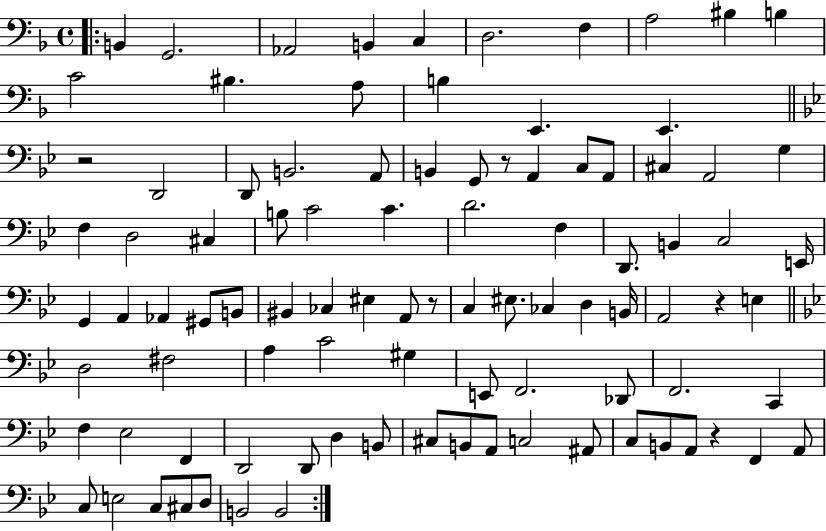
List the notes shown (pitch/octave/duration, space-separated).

B2/q G2/h. Ab2/h B2/q C3/q D3/h. F3/q A3/h B#3/q B3/q C4/h B#3/q. A3/e B3/q E2/q. E2/q. R/h D2/h D2/e B2/h. A2/e B2/q G2/e R/e A2/q C3/e A2/e C#3/q A2/h G3/q F3/q D3/h C#3/q B3/e C4/h C4/q. D4/h. F3/q D2/e. B2/q C3/h E2/s G2/q A2/q Ab2/q G#2/e B2/e B#2/q Cb3/q E#3/q A2/e R/e C3/q E#3/e. Cb3/q D3/q B2/s A2/h R/q E3/q D3/h F#3/h A3/q C4/h G#3/q E2/e F2/h. Db2/e F2/h. C2/q F3/q Eb3/h F2/q D2/h D2/e D3/q B2/e C#3/e B2/e A2/e C3/h A#2/e C3/e B2/e A2/e R/q F2/q A2/e C3/e E3/h C3/e C#3/e D3/e B2/h B2/h